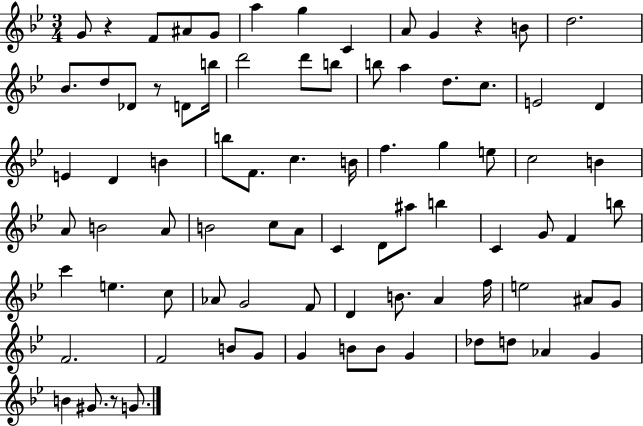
X:1
T:
M:3/4
L:1/8
K:Bb
G z2 F ^A G | a2 g2 C2 | A G2 z2 =B | d6 |
B3/2 d _D z =D =b/2 | d'4 d' =b | =b a2 d3/2 c3/2 | =E4 D2 |
=E2 D2 =B2 | =b F3/2 c3 =B/2 | f3 g2 =e | c4 =B2 |
A =B4 A | =B4 c A | C2 D ^a =b2 | C2 G F2 =b |
c'2 =e3 c | _A G4 F | D2 =B3/2 A2 f/2 | =e4 ^A G |
F6 | F4 =B G | G2 =B =B G2 | _d =d _A2 G2 |
=B2 ^G3/2 z =G3/2 |]